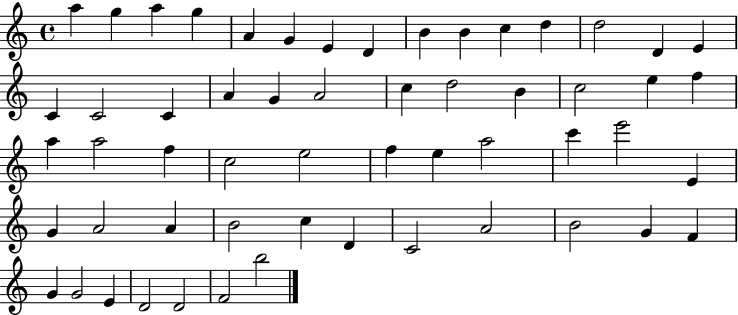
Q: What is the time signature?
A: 4/4